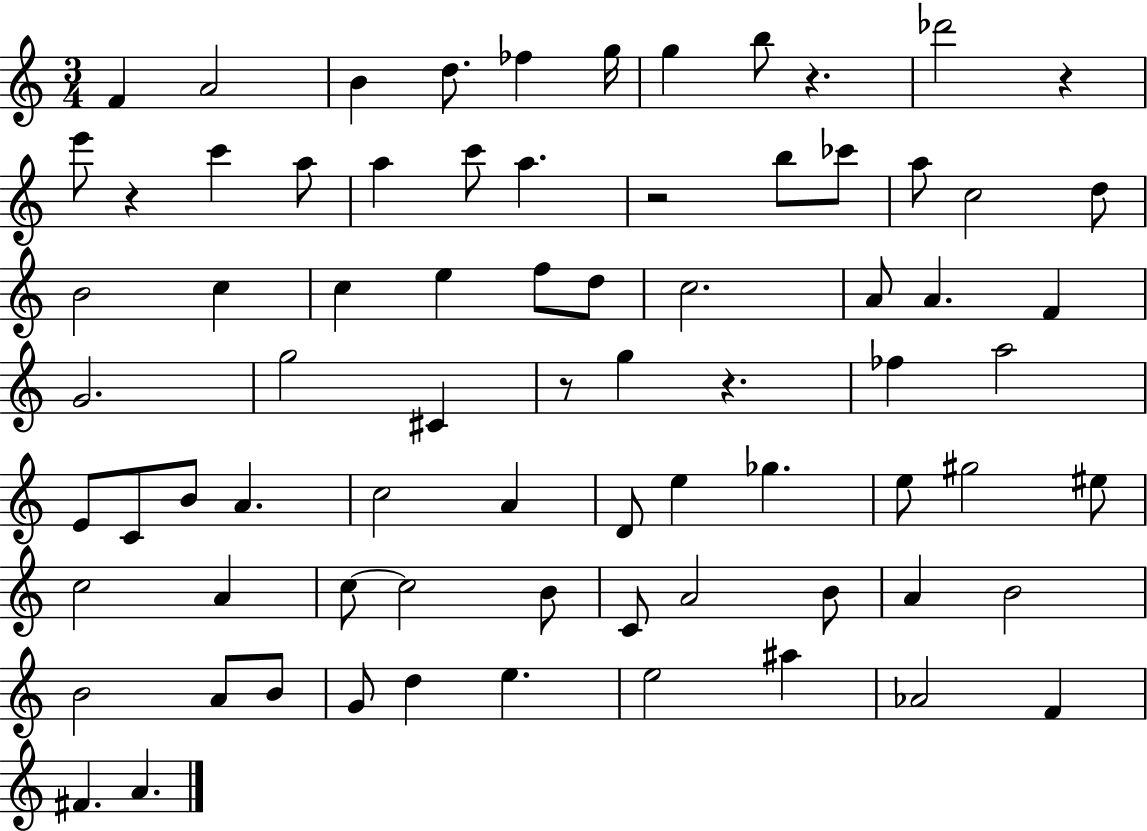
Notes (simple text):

F4/q A4/h B4/q D5/e. Fb5/q G5/s G5/q B5/e R/q. Db6/h R/q E6/e R/q C6/q A5/e A5/q C6/e A5/q. R/h B5/e Cb6/e A5/e C5/h D5/e B4/h C5/q C5/q E5/q F5/e D5/e C5/h. A4/e A4/q. F4/q G4/h. G5/h C#4/q R/e G5/q R/q. Fb5/q A5/h E4/e C4/e B4/e A4/q. C5/h A4/q D4/e E5/q Gb5/q. E5/e G#5/h E#5/e C5/h A4/q C5/e C5/h B4/e C4/e A4/h B4/e A4/q B4/h B4/h A4/e B4/e G4/e D5/q E5/q. E5/h A#5/q Ab4/h F4/q F#4/q. A4/q.